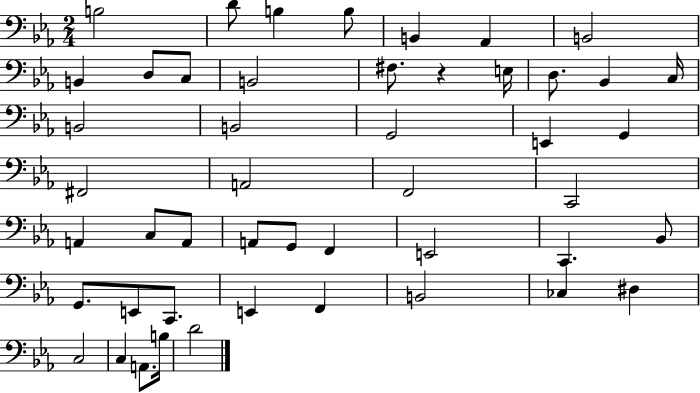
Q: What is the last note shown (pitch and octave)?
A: D4